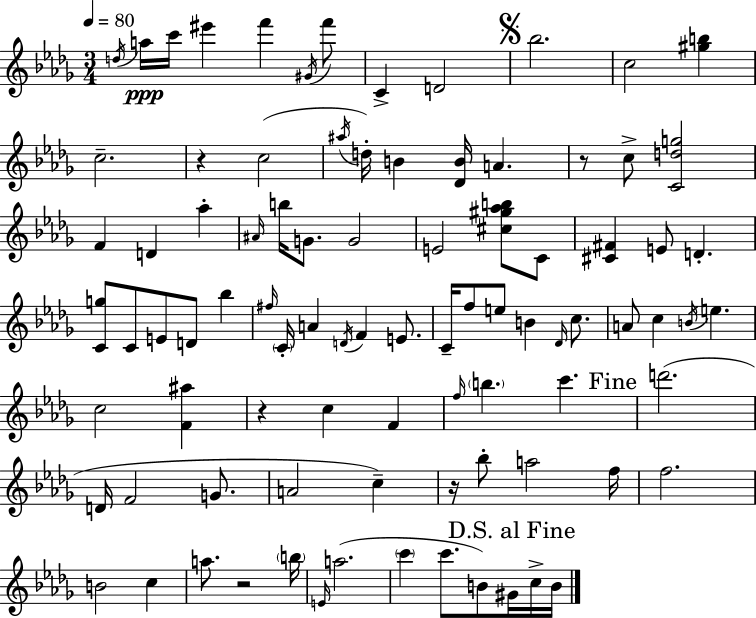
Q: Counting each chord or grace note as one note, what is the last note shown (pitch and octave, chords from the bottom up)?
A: B4